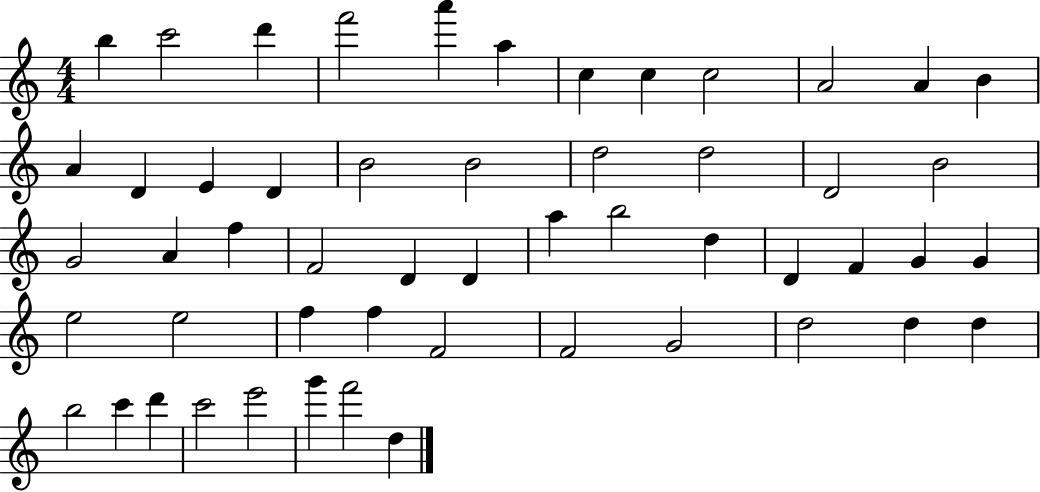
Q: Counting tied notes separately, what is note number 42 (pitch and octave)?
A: G4